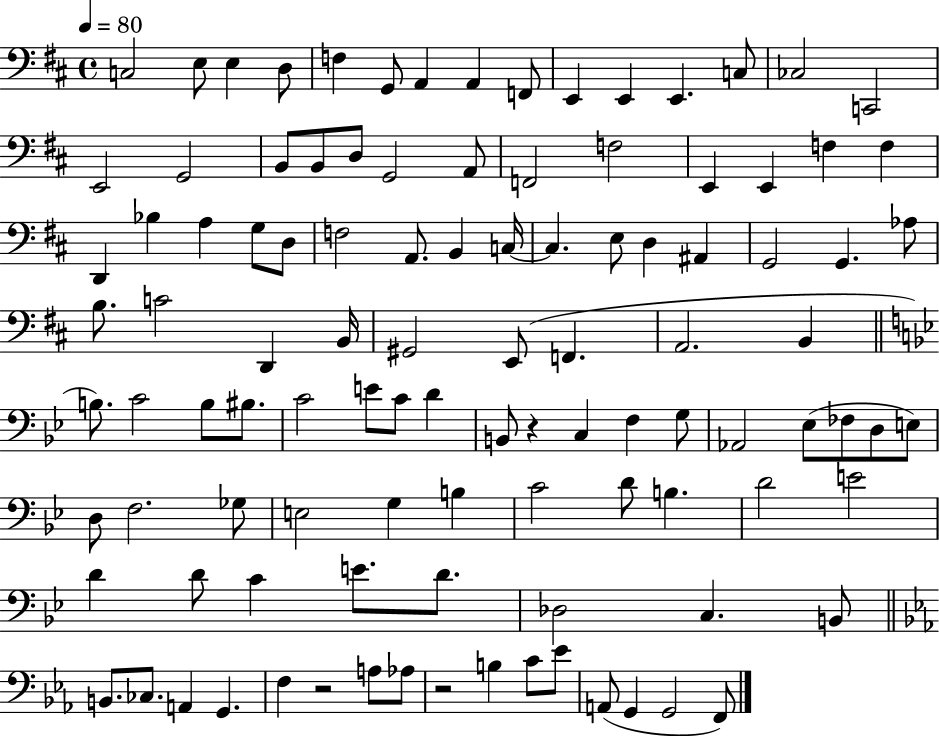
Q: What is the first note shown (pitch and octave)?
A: C3